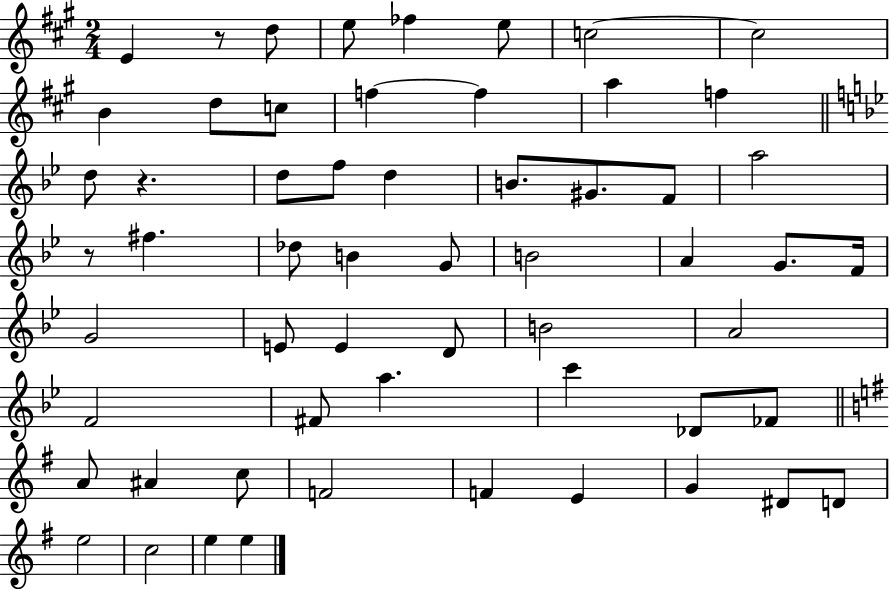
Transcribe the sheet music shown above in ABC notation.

X:1
T:
M:2/4
L:1/8
K:A
E2 z d | e _f2 e | =c4- | =c4 |
B2 d =c | =f2- =f2 | a2 =f2 ||
K:Bb
d z3 | d f d2 | =B3/2 ^G3/2 F | a4 |
z ^f3 | _d =B2 G | =B4 | A2 G3/2 F/2 |
G4 | =E =E2 D | =B4 | A4 |
F4 | ^F a3 | c'2 _D _F ||
K:Em
A ^A2 c | =F4 | =F2 E2 | G2 ^D =D |
e4 | c4 | e2 e2 |]